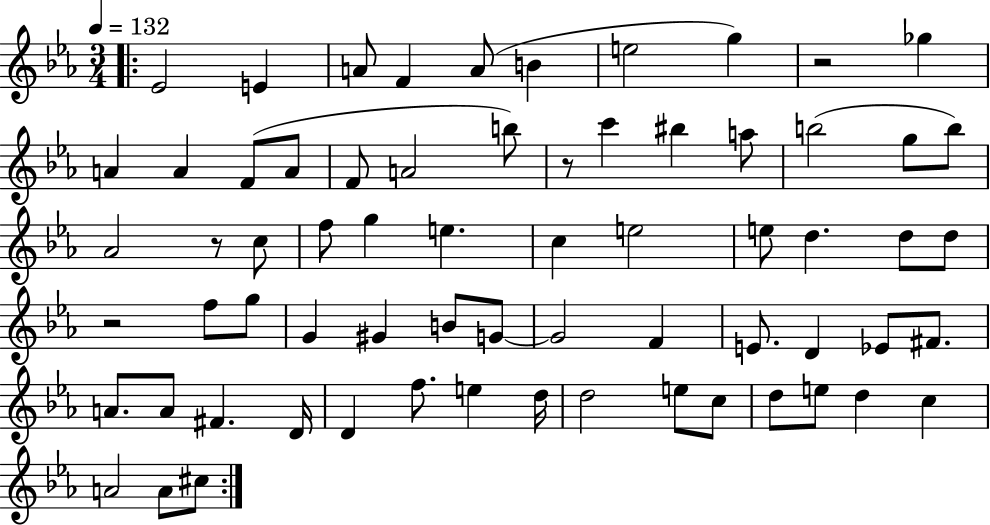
Eb4/h E4/q A4/e F4/q A4/e B4/q E5/h G5/q R/h Gb5/q A4/q A4/q F4/e A4/e F4/e A4/h B5/e R/e C6/q B#5/q A5/e B5/h G5/e B5/e Ab4/h R/e C5/e F5/e G5/q E5/q. C5/q E5/h E5/e D5/q. D5/e D5/e R/h F5/e G5/e G4/q G#4/q B4/e G4/e G4/h F4/q E4/e. D4/q Eb4/e F#4/e. A4/e. A4/e F#4/q. D4/s D4/q F5/e. E5/q D5/s D5/h E5/e C5/e D5/e E5/e D5/q C5/q A4/h A4/e C#5/e